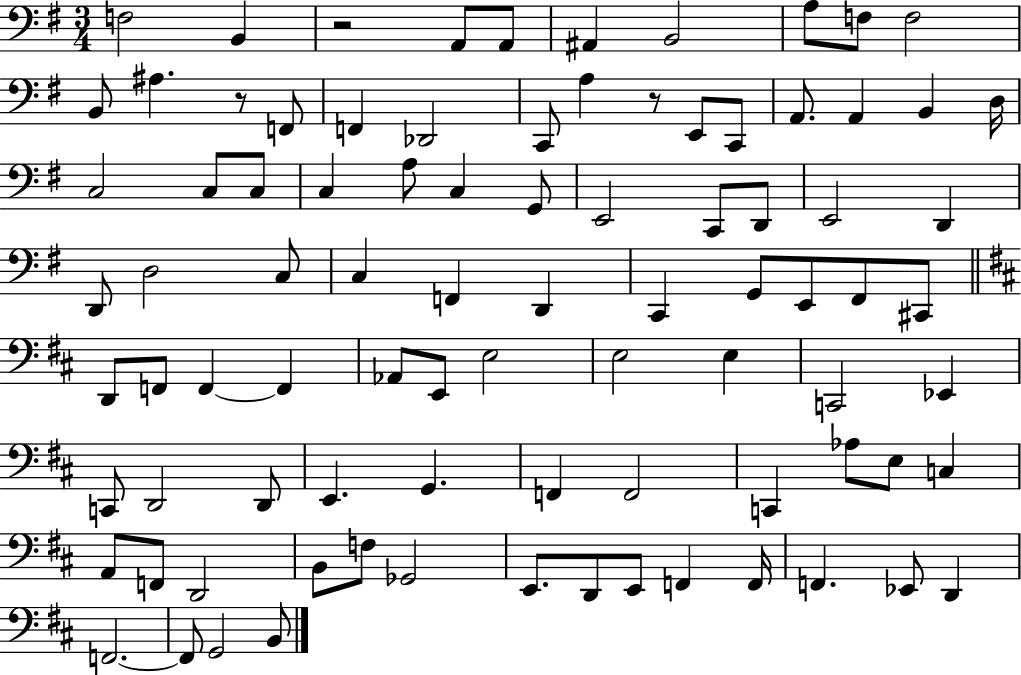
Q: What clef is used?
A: bass